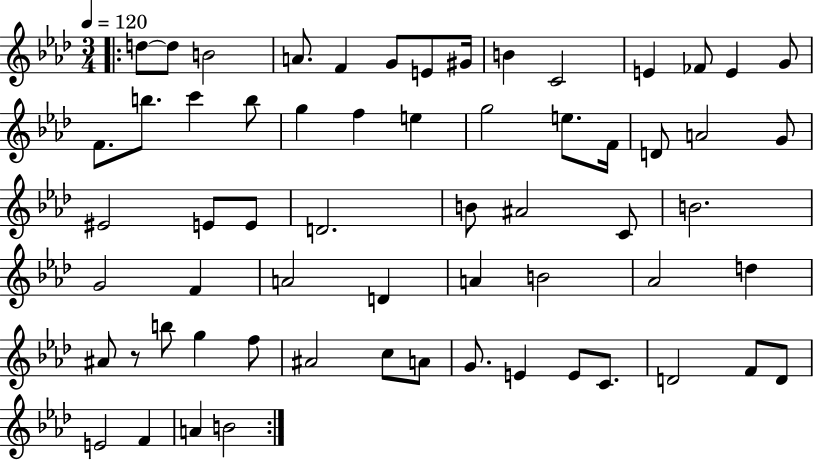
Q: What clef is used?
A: treble